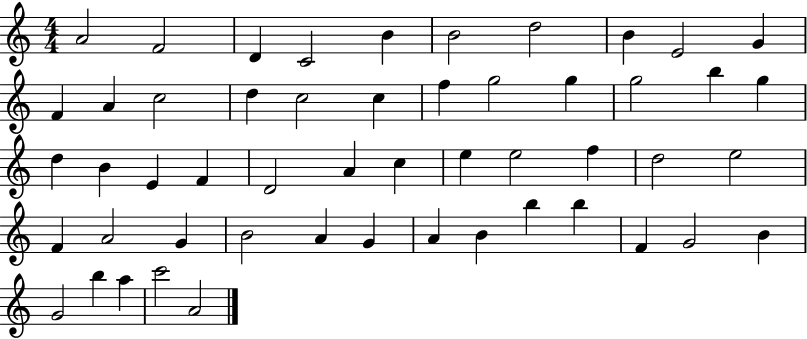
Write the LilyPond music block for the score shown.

{
  \clef treble
  \numericTimeSignature
  \time 4/4
  \key c \major
  a'2 f'2 | d'4 c'2 b'4 | b'2 d''2 | b'4 e'2 g'4 | \break f'4 a'4 c''2 | d''4 c''2 c''4 | f''4 g''2 g''4 | g''2 b''4 g''4 | \break d''4 b'4 e'4 f'4 | d'2 a'4 c''4 | e''4 e''2 f''4 | d''2 e''2 | \break f'4 a'2 g'4 | b'2 a'4 g'4 | a'4 b'4 b''4 b''4 | f'4 g'2 b'4 | \break g'2 b''4 a''4 | c'''2 a'2 | \bar "|."
}